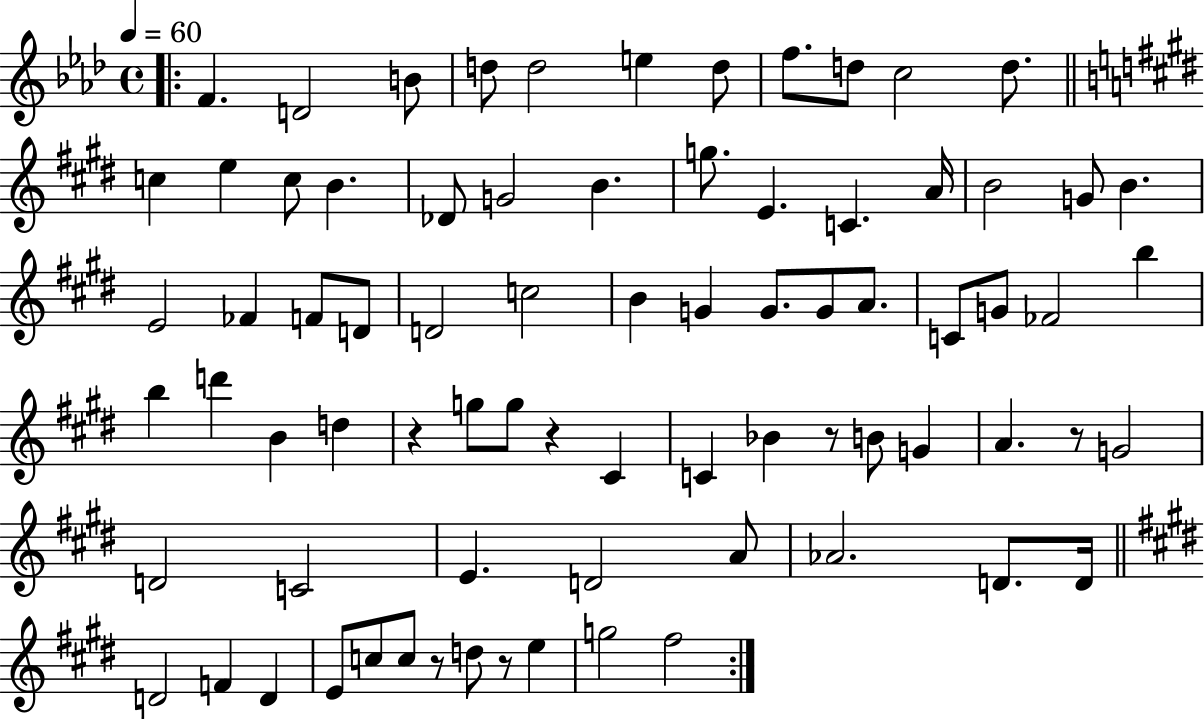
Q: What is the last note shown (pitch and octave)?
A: F#5